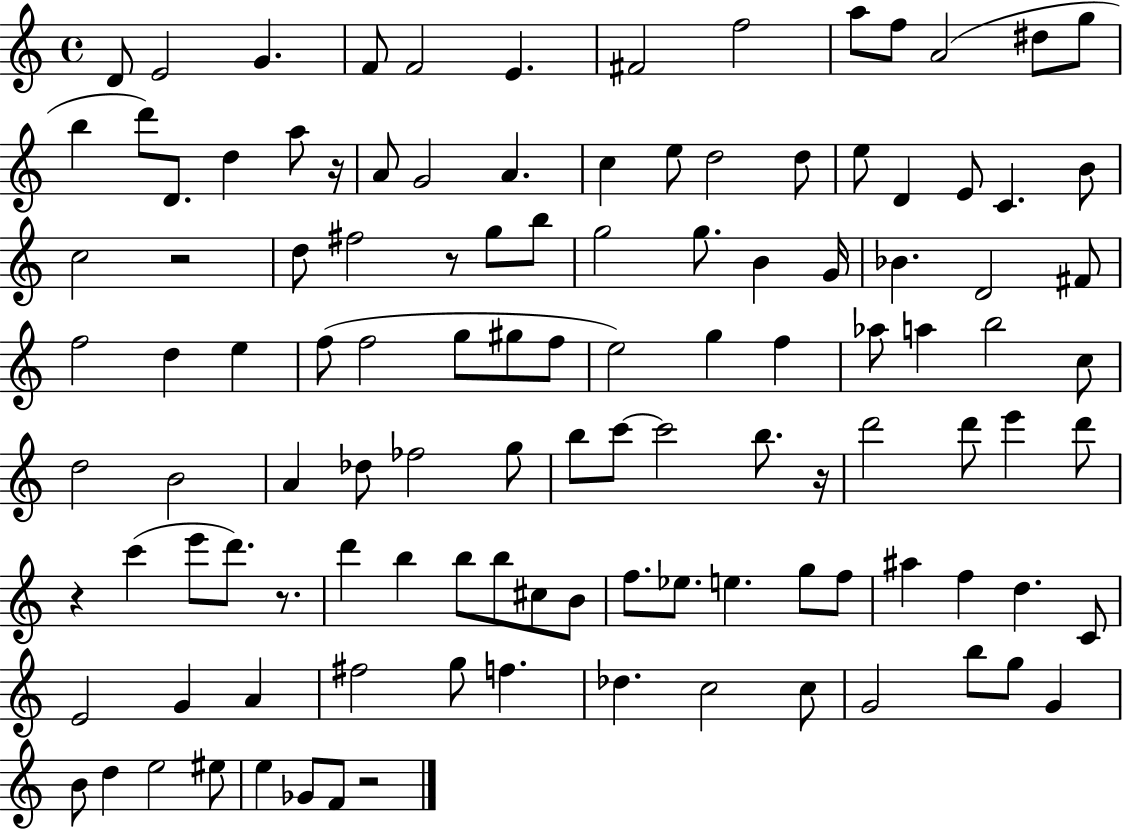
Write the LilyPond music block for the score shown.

{
  \clef treble
  \time 4/4
  \defaultTimeSignature
  \key c \major
  d'8 e'2 g'4. | f'8 f'2 e'4. | fis'2 f''2 | a''8 f''8 a'2( dis''8 g''8 | \break b''4 d'''8) d'8. d''4 a''8 r16 | a'8 g'2 a'4. | c''4 e''8 d''2 d''8 | e''8 d'4 e'8 c'4. b'8 | \break c''2 r2 | d''8 fis''2 r8 g''8 b''8 | g''2 g''8. b'4 g'16 | bes'4. d'2 fis'8 | \break f''2 d''4 e''4 | f''8( f''2 g''8 gis''8 f''8 | e''2) g''4 f''4 | aes''8 a''4 b''2 c''8 | \break d''2 b'2 | a'4 des''8 fes''2 g''8 | b''8 c'''8~ c'''2 b''8. r16 | d'''2 d'''8 e'''4 d'''8 | \break r4 c'''4( e'''8 d'''8.) r8. | d'''4 b''4 b''8 b''8 cis''8 b'8 | f''8. ees''8. e''4. g''8 f''8 | ais''4 f''4 d''4. c'8 | \break e'2 g'4 a'4 | fis''2 g''8 f''4. | des''4. c''2 c''8 | g'2 b''8 g''8 g'4 | \break b'8 d''4 e''2 eis''8 | e''4 ges'8 f'8 r2 | \bar "|."
}